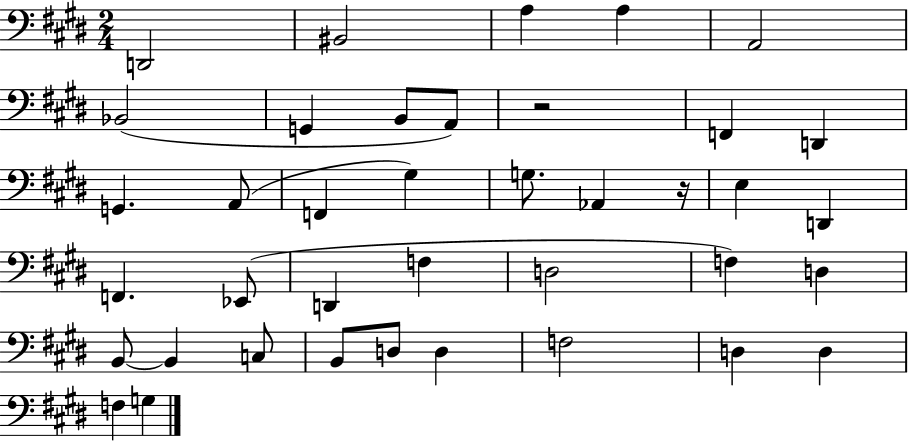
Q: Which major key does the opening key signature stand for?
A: E major